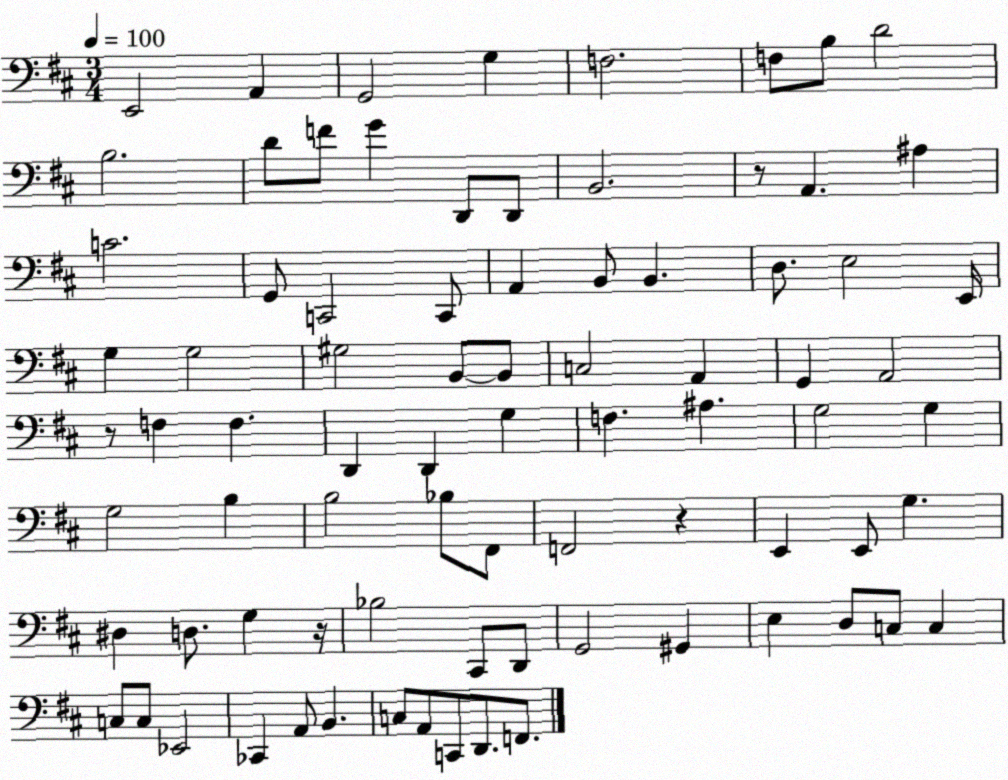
X:1
T:
M:3/4
L:1/8
Q:1/4=100
K:D clef=bass
E,,4 A,,2 | G,,4 G,2 | =F,6 | =F, B, D4 |
B,6 | D =F G2 D,, D,, | B,,6 | z A,,3 ^A,2 |
=C6 | G,, =C,,4 =C,, | A,,2 B,, B,,3 | D,3/2 E,4 E,,/2 |
G,2 G,4 | ^G,4 B,,- B,, | =C,4 A,,2 | G,,2 A,,4 |
z =F,2 =F,3 | D,,2 D,,2 G,2 | =F,3 ^A,3 | G,4 G,2 |
G,4 B,2 | B,4 _B, F,, | =F,,4 z2 | E,,2 E,, G,3 |
^D,2 =D,3/2 G,2 z/2 | _B,4 C,, D,, | G,,4 ^G,,2 | E,2 D, =C, =C,2 |
=C, =C, _E,,4 | _C,,2 A,, B,,3 | =C, A,, =C,, D,,3/2 =F,,3/2 |]